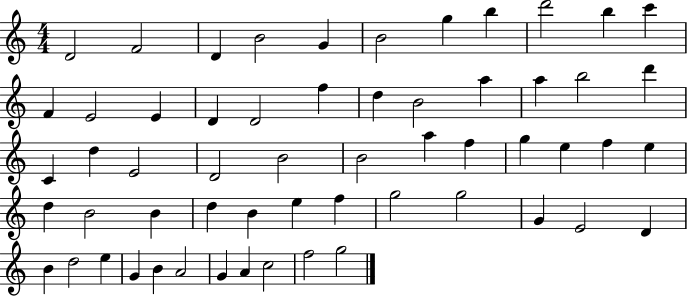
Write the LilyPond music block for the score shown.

{
  \clef treble
  \numericTimeSignature
  \time 4/4
  \key c \major
  d'2 f'2 | d'4 b'2 g'4 | b'2 g''4 b''4 | d'''2 b''4 c'''4 | \break f'4 e'2 e'4 | d'4 d'2 f''4 | d''4 b'2 a''4 | a''4 b''2 d'''4 | \break c'4 d''4 e'2 | d'2 b'2 | b'2 a''4 f''4 | g''4 e''4 f''4 e''4 | \break d''4 b'2 b'4 | d''4 b'4 e''4 f''4 | g''2 g''2 | g'4 e'2 d'4 | \break b'4 d''2 e''4 | g'4 b'4 a'2 | g'4 a'4 c''2 | f''2 g''2 | \break \bar "|."
}